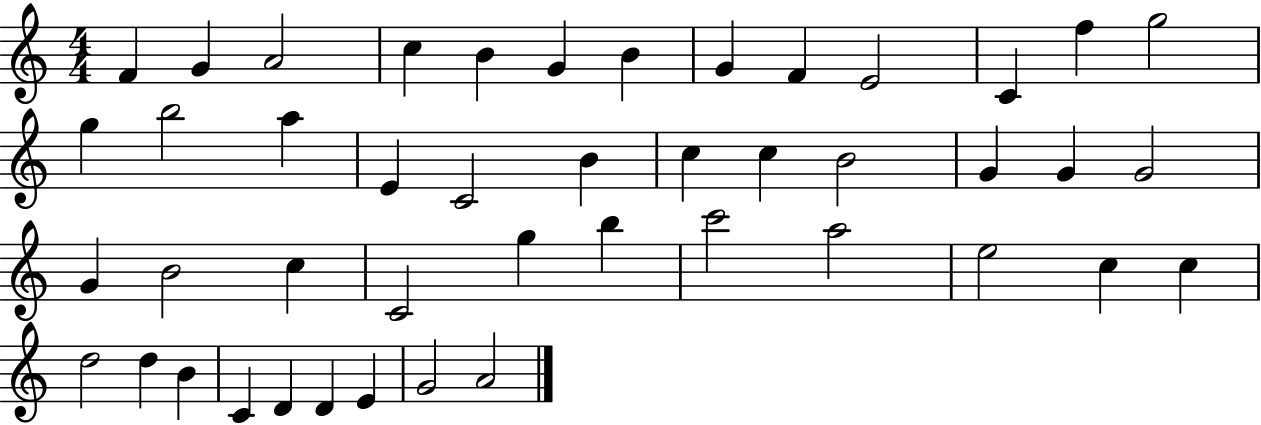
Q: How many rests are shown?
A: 0